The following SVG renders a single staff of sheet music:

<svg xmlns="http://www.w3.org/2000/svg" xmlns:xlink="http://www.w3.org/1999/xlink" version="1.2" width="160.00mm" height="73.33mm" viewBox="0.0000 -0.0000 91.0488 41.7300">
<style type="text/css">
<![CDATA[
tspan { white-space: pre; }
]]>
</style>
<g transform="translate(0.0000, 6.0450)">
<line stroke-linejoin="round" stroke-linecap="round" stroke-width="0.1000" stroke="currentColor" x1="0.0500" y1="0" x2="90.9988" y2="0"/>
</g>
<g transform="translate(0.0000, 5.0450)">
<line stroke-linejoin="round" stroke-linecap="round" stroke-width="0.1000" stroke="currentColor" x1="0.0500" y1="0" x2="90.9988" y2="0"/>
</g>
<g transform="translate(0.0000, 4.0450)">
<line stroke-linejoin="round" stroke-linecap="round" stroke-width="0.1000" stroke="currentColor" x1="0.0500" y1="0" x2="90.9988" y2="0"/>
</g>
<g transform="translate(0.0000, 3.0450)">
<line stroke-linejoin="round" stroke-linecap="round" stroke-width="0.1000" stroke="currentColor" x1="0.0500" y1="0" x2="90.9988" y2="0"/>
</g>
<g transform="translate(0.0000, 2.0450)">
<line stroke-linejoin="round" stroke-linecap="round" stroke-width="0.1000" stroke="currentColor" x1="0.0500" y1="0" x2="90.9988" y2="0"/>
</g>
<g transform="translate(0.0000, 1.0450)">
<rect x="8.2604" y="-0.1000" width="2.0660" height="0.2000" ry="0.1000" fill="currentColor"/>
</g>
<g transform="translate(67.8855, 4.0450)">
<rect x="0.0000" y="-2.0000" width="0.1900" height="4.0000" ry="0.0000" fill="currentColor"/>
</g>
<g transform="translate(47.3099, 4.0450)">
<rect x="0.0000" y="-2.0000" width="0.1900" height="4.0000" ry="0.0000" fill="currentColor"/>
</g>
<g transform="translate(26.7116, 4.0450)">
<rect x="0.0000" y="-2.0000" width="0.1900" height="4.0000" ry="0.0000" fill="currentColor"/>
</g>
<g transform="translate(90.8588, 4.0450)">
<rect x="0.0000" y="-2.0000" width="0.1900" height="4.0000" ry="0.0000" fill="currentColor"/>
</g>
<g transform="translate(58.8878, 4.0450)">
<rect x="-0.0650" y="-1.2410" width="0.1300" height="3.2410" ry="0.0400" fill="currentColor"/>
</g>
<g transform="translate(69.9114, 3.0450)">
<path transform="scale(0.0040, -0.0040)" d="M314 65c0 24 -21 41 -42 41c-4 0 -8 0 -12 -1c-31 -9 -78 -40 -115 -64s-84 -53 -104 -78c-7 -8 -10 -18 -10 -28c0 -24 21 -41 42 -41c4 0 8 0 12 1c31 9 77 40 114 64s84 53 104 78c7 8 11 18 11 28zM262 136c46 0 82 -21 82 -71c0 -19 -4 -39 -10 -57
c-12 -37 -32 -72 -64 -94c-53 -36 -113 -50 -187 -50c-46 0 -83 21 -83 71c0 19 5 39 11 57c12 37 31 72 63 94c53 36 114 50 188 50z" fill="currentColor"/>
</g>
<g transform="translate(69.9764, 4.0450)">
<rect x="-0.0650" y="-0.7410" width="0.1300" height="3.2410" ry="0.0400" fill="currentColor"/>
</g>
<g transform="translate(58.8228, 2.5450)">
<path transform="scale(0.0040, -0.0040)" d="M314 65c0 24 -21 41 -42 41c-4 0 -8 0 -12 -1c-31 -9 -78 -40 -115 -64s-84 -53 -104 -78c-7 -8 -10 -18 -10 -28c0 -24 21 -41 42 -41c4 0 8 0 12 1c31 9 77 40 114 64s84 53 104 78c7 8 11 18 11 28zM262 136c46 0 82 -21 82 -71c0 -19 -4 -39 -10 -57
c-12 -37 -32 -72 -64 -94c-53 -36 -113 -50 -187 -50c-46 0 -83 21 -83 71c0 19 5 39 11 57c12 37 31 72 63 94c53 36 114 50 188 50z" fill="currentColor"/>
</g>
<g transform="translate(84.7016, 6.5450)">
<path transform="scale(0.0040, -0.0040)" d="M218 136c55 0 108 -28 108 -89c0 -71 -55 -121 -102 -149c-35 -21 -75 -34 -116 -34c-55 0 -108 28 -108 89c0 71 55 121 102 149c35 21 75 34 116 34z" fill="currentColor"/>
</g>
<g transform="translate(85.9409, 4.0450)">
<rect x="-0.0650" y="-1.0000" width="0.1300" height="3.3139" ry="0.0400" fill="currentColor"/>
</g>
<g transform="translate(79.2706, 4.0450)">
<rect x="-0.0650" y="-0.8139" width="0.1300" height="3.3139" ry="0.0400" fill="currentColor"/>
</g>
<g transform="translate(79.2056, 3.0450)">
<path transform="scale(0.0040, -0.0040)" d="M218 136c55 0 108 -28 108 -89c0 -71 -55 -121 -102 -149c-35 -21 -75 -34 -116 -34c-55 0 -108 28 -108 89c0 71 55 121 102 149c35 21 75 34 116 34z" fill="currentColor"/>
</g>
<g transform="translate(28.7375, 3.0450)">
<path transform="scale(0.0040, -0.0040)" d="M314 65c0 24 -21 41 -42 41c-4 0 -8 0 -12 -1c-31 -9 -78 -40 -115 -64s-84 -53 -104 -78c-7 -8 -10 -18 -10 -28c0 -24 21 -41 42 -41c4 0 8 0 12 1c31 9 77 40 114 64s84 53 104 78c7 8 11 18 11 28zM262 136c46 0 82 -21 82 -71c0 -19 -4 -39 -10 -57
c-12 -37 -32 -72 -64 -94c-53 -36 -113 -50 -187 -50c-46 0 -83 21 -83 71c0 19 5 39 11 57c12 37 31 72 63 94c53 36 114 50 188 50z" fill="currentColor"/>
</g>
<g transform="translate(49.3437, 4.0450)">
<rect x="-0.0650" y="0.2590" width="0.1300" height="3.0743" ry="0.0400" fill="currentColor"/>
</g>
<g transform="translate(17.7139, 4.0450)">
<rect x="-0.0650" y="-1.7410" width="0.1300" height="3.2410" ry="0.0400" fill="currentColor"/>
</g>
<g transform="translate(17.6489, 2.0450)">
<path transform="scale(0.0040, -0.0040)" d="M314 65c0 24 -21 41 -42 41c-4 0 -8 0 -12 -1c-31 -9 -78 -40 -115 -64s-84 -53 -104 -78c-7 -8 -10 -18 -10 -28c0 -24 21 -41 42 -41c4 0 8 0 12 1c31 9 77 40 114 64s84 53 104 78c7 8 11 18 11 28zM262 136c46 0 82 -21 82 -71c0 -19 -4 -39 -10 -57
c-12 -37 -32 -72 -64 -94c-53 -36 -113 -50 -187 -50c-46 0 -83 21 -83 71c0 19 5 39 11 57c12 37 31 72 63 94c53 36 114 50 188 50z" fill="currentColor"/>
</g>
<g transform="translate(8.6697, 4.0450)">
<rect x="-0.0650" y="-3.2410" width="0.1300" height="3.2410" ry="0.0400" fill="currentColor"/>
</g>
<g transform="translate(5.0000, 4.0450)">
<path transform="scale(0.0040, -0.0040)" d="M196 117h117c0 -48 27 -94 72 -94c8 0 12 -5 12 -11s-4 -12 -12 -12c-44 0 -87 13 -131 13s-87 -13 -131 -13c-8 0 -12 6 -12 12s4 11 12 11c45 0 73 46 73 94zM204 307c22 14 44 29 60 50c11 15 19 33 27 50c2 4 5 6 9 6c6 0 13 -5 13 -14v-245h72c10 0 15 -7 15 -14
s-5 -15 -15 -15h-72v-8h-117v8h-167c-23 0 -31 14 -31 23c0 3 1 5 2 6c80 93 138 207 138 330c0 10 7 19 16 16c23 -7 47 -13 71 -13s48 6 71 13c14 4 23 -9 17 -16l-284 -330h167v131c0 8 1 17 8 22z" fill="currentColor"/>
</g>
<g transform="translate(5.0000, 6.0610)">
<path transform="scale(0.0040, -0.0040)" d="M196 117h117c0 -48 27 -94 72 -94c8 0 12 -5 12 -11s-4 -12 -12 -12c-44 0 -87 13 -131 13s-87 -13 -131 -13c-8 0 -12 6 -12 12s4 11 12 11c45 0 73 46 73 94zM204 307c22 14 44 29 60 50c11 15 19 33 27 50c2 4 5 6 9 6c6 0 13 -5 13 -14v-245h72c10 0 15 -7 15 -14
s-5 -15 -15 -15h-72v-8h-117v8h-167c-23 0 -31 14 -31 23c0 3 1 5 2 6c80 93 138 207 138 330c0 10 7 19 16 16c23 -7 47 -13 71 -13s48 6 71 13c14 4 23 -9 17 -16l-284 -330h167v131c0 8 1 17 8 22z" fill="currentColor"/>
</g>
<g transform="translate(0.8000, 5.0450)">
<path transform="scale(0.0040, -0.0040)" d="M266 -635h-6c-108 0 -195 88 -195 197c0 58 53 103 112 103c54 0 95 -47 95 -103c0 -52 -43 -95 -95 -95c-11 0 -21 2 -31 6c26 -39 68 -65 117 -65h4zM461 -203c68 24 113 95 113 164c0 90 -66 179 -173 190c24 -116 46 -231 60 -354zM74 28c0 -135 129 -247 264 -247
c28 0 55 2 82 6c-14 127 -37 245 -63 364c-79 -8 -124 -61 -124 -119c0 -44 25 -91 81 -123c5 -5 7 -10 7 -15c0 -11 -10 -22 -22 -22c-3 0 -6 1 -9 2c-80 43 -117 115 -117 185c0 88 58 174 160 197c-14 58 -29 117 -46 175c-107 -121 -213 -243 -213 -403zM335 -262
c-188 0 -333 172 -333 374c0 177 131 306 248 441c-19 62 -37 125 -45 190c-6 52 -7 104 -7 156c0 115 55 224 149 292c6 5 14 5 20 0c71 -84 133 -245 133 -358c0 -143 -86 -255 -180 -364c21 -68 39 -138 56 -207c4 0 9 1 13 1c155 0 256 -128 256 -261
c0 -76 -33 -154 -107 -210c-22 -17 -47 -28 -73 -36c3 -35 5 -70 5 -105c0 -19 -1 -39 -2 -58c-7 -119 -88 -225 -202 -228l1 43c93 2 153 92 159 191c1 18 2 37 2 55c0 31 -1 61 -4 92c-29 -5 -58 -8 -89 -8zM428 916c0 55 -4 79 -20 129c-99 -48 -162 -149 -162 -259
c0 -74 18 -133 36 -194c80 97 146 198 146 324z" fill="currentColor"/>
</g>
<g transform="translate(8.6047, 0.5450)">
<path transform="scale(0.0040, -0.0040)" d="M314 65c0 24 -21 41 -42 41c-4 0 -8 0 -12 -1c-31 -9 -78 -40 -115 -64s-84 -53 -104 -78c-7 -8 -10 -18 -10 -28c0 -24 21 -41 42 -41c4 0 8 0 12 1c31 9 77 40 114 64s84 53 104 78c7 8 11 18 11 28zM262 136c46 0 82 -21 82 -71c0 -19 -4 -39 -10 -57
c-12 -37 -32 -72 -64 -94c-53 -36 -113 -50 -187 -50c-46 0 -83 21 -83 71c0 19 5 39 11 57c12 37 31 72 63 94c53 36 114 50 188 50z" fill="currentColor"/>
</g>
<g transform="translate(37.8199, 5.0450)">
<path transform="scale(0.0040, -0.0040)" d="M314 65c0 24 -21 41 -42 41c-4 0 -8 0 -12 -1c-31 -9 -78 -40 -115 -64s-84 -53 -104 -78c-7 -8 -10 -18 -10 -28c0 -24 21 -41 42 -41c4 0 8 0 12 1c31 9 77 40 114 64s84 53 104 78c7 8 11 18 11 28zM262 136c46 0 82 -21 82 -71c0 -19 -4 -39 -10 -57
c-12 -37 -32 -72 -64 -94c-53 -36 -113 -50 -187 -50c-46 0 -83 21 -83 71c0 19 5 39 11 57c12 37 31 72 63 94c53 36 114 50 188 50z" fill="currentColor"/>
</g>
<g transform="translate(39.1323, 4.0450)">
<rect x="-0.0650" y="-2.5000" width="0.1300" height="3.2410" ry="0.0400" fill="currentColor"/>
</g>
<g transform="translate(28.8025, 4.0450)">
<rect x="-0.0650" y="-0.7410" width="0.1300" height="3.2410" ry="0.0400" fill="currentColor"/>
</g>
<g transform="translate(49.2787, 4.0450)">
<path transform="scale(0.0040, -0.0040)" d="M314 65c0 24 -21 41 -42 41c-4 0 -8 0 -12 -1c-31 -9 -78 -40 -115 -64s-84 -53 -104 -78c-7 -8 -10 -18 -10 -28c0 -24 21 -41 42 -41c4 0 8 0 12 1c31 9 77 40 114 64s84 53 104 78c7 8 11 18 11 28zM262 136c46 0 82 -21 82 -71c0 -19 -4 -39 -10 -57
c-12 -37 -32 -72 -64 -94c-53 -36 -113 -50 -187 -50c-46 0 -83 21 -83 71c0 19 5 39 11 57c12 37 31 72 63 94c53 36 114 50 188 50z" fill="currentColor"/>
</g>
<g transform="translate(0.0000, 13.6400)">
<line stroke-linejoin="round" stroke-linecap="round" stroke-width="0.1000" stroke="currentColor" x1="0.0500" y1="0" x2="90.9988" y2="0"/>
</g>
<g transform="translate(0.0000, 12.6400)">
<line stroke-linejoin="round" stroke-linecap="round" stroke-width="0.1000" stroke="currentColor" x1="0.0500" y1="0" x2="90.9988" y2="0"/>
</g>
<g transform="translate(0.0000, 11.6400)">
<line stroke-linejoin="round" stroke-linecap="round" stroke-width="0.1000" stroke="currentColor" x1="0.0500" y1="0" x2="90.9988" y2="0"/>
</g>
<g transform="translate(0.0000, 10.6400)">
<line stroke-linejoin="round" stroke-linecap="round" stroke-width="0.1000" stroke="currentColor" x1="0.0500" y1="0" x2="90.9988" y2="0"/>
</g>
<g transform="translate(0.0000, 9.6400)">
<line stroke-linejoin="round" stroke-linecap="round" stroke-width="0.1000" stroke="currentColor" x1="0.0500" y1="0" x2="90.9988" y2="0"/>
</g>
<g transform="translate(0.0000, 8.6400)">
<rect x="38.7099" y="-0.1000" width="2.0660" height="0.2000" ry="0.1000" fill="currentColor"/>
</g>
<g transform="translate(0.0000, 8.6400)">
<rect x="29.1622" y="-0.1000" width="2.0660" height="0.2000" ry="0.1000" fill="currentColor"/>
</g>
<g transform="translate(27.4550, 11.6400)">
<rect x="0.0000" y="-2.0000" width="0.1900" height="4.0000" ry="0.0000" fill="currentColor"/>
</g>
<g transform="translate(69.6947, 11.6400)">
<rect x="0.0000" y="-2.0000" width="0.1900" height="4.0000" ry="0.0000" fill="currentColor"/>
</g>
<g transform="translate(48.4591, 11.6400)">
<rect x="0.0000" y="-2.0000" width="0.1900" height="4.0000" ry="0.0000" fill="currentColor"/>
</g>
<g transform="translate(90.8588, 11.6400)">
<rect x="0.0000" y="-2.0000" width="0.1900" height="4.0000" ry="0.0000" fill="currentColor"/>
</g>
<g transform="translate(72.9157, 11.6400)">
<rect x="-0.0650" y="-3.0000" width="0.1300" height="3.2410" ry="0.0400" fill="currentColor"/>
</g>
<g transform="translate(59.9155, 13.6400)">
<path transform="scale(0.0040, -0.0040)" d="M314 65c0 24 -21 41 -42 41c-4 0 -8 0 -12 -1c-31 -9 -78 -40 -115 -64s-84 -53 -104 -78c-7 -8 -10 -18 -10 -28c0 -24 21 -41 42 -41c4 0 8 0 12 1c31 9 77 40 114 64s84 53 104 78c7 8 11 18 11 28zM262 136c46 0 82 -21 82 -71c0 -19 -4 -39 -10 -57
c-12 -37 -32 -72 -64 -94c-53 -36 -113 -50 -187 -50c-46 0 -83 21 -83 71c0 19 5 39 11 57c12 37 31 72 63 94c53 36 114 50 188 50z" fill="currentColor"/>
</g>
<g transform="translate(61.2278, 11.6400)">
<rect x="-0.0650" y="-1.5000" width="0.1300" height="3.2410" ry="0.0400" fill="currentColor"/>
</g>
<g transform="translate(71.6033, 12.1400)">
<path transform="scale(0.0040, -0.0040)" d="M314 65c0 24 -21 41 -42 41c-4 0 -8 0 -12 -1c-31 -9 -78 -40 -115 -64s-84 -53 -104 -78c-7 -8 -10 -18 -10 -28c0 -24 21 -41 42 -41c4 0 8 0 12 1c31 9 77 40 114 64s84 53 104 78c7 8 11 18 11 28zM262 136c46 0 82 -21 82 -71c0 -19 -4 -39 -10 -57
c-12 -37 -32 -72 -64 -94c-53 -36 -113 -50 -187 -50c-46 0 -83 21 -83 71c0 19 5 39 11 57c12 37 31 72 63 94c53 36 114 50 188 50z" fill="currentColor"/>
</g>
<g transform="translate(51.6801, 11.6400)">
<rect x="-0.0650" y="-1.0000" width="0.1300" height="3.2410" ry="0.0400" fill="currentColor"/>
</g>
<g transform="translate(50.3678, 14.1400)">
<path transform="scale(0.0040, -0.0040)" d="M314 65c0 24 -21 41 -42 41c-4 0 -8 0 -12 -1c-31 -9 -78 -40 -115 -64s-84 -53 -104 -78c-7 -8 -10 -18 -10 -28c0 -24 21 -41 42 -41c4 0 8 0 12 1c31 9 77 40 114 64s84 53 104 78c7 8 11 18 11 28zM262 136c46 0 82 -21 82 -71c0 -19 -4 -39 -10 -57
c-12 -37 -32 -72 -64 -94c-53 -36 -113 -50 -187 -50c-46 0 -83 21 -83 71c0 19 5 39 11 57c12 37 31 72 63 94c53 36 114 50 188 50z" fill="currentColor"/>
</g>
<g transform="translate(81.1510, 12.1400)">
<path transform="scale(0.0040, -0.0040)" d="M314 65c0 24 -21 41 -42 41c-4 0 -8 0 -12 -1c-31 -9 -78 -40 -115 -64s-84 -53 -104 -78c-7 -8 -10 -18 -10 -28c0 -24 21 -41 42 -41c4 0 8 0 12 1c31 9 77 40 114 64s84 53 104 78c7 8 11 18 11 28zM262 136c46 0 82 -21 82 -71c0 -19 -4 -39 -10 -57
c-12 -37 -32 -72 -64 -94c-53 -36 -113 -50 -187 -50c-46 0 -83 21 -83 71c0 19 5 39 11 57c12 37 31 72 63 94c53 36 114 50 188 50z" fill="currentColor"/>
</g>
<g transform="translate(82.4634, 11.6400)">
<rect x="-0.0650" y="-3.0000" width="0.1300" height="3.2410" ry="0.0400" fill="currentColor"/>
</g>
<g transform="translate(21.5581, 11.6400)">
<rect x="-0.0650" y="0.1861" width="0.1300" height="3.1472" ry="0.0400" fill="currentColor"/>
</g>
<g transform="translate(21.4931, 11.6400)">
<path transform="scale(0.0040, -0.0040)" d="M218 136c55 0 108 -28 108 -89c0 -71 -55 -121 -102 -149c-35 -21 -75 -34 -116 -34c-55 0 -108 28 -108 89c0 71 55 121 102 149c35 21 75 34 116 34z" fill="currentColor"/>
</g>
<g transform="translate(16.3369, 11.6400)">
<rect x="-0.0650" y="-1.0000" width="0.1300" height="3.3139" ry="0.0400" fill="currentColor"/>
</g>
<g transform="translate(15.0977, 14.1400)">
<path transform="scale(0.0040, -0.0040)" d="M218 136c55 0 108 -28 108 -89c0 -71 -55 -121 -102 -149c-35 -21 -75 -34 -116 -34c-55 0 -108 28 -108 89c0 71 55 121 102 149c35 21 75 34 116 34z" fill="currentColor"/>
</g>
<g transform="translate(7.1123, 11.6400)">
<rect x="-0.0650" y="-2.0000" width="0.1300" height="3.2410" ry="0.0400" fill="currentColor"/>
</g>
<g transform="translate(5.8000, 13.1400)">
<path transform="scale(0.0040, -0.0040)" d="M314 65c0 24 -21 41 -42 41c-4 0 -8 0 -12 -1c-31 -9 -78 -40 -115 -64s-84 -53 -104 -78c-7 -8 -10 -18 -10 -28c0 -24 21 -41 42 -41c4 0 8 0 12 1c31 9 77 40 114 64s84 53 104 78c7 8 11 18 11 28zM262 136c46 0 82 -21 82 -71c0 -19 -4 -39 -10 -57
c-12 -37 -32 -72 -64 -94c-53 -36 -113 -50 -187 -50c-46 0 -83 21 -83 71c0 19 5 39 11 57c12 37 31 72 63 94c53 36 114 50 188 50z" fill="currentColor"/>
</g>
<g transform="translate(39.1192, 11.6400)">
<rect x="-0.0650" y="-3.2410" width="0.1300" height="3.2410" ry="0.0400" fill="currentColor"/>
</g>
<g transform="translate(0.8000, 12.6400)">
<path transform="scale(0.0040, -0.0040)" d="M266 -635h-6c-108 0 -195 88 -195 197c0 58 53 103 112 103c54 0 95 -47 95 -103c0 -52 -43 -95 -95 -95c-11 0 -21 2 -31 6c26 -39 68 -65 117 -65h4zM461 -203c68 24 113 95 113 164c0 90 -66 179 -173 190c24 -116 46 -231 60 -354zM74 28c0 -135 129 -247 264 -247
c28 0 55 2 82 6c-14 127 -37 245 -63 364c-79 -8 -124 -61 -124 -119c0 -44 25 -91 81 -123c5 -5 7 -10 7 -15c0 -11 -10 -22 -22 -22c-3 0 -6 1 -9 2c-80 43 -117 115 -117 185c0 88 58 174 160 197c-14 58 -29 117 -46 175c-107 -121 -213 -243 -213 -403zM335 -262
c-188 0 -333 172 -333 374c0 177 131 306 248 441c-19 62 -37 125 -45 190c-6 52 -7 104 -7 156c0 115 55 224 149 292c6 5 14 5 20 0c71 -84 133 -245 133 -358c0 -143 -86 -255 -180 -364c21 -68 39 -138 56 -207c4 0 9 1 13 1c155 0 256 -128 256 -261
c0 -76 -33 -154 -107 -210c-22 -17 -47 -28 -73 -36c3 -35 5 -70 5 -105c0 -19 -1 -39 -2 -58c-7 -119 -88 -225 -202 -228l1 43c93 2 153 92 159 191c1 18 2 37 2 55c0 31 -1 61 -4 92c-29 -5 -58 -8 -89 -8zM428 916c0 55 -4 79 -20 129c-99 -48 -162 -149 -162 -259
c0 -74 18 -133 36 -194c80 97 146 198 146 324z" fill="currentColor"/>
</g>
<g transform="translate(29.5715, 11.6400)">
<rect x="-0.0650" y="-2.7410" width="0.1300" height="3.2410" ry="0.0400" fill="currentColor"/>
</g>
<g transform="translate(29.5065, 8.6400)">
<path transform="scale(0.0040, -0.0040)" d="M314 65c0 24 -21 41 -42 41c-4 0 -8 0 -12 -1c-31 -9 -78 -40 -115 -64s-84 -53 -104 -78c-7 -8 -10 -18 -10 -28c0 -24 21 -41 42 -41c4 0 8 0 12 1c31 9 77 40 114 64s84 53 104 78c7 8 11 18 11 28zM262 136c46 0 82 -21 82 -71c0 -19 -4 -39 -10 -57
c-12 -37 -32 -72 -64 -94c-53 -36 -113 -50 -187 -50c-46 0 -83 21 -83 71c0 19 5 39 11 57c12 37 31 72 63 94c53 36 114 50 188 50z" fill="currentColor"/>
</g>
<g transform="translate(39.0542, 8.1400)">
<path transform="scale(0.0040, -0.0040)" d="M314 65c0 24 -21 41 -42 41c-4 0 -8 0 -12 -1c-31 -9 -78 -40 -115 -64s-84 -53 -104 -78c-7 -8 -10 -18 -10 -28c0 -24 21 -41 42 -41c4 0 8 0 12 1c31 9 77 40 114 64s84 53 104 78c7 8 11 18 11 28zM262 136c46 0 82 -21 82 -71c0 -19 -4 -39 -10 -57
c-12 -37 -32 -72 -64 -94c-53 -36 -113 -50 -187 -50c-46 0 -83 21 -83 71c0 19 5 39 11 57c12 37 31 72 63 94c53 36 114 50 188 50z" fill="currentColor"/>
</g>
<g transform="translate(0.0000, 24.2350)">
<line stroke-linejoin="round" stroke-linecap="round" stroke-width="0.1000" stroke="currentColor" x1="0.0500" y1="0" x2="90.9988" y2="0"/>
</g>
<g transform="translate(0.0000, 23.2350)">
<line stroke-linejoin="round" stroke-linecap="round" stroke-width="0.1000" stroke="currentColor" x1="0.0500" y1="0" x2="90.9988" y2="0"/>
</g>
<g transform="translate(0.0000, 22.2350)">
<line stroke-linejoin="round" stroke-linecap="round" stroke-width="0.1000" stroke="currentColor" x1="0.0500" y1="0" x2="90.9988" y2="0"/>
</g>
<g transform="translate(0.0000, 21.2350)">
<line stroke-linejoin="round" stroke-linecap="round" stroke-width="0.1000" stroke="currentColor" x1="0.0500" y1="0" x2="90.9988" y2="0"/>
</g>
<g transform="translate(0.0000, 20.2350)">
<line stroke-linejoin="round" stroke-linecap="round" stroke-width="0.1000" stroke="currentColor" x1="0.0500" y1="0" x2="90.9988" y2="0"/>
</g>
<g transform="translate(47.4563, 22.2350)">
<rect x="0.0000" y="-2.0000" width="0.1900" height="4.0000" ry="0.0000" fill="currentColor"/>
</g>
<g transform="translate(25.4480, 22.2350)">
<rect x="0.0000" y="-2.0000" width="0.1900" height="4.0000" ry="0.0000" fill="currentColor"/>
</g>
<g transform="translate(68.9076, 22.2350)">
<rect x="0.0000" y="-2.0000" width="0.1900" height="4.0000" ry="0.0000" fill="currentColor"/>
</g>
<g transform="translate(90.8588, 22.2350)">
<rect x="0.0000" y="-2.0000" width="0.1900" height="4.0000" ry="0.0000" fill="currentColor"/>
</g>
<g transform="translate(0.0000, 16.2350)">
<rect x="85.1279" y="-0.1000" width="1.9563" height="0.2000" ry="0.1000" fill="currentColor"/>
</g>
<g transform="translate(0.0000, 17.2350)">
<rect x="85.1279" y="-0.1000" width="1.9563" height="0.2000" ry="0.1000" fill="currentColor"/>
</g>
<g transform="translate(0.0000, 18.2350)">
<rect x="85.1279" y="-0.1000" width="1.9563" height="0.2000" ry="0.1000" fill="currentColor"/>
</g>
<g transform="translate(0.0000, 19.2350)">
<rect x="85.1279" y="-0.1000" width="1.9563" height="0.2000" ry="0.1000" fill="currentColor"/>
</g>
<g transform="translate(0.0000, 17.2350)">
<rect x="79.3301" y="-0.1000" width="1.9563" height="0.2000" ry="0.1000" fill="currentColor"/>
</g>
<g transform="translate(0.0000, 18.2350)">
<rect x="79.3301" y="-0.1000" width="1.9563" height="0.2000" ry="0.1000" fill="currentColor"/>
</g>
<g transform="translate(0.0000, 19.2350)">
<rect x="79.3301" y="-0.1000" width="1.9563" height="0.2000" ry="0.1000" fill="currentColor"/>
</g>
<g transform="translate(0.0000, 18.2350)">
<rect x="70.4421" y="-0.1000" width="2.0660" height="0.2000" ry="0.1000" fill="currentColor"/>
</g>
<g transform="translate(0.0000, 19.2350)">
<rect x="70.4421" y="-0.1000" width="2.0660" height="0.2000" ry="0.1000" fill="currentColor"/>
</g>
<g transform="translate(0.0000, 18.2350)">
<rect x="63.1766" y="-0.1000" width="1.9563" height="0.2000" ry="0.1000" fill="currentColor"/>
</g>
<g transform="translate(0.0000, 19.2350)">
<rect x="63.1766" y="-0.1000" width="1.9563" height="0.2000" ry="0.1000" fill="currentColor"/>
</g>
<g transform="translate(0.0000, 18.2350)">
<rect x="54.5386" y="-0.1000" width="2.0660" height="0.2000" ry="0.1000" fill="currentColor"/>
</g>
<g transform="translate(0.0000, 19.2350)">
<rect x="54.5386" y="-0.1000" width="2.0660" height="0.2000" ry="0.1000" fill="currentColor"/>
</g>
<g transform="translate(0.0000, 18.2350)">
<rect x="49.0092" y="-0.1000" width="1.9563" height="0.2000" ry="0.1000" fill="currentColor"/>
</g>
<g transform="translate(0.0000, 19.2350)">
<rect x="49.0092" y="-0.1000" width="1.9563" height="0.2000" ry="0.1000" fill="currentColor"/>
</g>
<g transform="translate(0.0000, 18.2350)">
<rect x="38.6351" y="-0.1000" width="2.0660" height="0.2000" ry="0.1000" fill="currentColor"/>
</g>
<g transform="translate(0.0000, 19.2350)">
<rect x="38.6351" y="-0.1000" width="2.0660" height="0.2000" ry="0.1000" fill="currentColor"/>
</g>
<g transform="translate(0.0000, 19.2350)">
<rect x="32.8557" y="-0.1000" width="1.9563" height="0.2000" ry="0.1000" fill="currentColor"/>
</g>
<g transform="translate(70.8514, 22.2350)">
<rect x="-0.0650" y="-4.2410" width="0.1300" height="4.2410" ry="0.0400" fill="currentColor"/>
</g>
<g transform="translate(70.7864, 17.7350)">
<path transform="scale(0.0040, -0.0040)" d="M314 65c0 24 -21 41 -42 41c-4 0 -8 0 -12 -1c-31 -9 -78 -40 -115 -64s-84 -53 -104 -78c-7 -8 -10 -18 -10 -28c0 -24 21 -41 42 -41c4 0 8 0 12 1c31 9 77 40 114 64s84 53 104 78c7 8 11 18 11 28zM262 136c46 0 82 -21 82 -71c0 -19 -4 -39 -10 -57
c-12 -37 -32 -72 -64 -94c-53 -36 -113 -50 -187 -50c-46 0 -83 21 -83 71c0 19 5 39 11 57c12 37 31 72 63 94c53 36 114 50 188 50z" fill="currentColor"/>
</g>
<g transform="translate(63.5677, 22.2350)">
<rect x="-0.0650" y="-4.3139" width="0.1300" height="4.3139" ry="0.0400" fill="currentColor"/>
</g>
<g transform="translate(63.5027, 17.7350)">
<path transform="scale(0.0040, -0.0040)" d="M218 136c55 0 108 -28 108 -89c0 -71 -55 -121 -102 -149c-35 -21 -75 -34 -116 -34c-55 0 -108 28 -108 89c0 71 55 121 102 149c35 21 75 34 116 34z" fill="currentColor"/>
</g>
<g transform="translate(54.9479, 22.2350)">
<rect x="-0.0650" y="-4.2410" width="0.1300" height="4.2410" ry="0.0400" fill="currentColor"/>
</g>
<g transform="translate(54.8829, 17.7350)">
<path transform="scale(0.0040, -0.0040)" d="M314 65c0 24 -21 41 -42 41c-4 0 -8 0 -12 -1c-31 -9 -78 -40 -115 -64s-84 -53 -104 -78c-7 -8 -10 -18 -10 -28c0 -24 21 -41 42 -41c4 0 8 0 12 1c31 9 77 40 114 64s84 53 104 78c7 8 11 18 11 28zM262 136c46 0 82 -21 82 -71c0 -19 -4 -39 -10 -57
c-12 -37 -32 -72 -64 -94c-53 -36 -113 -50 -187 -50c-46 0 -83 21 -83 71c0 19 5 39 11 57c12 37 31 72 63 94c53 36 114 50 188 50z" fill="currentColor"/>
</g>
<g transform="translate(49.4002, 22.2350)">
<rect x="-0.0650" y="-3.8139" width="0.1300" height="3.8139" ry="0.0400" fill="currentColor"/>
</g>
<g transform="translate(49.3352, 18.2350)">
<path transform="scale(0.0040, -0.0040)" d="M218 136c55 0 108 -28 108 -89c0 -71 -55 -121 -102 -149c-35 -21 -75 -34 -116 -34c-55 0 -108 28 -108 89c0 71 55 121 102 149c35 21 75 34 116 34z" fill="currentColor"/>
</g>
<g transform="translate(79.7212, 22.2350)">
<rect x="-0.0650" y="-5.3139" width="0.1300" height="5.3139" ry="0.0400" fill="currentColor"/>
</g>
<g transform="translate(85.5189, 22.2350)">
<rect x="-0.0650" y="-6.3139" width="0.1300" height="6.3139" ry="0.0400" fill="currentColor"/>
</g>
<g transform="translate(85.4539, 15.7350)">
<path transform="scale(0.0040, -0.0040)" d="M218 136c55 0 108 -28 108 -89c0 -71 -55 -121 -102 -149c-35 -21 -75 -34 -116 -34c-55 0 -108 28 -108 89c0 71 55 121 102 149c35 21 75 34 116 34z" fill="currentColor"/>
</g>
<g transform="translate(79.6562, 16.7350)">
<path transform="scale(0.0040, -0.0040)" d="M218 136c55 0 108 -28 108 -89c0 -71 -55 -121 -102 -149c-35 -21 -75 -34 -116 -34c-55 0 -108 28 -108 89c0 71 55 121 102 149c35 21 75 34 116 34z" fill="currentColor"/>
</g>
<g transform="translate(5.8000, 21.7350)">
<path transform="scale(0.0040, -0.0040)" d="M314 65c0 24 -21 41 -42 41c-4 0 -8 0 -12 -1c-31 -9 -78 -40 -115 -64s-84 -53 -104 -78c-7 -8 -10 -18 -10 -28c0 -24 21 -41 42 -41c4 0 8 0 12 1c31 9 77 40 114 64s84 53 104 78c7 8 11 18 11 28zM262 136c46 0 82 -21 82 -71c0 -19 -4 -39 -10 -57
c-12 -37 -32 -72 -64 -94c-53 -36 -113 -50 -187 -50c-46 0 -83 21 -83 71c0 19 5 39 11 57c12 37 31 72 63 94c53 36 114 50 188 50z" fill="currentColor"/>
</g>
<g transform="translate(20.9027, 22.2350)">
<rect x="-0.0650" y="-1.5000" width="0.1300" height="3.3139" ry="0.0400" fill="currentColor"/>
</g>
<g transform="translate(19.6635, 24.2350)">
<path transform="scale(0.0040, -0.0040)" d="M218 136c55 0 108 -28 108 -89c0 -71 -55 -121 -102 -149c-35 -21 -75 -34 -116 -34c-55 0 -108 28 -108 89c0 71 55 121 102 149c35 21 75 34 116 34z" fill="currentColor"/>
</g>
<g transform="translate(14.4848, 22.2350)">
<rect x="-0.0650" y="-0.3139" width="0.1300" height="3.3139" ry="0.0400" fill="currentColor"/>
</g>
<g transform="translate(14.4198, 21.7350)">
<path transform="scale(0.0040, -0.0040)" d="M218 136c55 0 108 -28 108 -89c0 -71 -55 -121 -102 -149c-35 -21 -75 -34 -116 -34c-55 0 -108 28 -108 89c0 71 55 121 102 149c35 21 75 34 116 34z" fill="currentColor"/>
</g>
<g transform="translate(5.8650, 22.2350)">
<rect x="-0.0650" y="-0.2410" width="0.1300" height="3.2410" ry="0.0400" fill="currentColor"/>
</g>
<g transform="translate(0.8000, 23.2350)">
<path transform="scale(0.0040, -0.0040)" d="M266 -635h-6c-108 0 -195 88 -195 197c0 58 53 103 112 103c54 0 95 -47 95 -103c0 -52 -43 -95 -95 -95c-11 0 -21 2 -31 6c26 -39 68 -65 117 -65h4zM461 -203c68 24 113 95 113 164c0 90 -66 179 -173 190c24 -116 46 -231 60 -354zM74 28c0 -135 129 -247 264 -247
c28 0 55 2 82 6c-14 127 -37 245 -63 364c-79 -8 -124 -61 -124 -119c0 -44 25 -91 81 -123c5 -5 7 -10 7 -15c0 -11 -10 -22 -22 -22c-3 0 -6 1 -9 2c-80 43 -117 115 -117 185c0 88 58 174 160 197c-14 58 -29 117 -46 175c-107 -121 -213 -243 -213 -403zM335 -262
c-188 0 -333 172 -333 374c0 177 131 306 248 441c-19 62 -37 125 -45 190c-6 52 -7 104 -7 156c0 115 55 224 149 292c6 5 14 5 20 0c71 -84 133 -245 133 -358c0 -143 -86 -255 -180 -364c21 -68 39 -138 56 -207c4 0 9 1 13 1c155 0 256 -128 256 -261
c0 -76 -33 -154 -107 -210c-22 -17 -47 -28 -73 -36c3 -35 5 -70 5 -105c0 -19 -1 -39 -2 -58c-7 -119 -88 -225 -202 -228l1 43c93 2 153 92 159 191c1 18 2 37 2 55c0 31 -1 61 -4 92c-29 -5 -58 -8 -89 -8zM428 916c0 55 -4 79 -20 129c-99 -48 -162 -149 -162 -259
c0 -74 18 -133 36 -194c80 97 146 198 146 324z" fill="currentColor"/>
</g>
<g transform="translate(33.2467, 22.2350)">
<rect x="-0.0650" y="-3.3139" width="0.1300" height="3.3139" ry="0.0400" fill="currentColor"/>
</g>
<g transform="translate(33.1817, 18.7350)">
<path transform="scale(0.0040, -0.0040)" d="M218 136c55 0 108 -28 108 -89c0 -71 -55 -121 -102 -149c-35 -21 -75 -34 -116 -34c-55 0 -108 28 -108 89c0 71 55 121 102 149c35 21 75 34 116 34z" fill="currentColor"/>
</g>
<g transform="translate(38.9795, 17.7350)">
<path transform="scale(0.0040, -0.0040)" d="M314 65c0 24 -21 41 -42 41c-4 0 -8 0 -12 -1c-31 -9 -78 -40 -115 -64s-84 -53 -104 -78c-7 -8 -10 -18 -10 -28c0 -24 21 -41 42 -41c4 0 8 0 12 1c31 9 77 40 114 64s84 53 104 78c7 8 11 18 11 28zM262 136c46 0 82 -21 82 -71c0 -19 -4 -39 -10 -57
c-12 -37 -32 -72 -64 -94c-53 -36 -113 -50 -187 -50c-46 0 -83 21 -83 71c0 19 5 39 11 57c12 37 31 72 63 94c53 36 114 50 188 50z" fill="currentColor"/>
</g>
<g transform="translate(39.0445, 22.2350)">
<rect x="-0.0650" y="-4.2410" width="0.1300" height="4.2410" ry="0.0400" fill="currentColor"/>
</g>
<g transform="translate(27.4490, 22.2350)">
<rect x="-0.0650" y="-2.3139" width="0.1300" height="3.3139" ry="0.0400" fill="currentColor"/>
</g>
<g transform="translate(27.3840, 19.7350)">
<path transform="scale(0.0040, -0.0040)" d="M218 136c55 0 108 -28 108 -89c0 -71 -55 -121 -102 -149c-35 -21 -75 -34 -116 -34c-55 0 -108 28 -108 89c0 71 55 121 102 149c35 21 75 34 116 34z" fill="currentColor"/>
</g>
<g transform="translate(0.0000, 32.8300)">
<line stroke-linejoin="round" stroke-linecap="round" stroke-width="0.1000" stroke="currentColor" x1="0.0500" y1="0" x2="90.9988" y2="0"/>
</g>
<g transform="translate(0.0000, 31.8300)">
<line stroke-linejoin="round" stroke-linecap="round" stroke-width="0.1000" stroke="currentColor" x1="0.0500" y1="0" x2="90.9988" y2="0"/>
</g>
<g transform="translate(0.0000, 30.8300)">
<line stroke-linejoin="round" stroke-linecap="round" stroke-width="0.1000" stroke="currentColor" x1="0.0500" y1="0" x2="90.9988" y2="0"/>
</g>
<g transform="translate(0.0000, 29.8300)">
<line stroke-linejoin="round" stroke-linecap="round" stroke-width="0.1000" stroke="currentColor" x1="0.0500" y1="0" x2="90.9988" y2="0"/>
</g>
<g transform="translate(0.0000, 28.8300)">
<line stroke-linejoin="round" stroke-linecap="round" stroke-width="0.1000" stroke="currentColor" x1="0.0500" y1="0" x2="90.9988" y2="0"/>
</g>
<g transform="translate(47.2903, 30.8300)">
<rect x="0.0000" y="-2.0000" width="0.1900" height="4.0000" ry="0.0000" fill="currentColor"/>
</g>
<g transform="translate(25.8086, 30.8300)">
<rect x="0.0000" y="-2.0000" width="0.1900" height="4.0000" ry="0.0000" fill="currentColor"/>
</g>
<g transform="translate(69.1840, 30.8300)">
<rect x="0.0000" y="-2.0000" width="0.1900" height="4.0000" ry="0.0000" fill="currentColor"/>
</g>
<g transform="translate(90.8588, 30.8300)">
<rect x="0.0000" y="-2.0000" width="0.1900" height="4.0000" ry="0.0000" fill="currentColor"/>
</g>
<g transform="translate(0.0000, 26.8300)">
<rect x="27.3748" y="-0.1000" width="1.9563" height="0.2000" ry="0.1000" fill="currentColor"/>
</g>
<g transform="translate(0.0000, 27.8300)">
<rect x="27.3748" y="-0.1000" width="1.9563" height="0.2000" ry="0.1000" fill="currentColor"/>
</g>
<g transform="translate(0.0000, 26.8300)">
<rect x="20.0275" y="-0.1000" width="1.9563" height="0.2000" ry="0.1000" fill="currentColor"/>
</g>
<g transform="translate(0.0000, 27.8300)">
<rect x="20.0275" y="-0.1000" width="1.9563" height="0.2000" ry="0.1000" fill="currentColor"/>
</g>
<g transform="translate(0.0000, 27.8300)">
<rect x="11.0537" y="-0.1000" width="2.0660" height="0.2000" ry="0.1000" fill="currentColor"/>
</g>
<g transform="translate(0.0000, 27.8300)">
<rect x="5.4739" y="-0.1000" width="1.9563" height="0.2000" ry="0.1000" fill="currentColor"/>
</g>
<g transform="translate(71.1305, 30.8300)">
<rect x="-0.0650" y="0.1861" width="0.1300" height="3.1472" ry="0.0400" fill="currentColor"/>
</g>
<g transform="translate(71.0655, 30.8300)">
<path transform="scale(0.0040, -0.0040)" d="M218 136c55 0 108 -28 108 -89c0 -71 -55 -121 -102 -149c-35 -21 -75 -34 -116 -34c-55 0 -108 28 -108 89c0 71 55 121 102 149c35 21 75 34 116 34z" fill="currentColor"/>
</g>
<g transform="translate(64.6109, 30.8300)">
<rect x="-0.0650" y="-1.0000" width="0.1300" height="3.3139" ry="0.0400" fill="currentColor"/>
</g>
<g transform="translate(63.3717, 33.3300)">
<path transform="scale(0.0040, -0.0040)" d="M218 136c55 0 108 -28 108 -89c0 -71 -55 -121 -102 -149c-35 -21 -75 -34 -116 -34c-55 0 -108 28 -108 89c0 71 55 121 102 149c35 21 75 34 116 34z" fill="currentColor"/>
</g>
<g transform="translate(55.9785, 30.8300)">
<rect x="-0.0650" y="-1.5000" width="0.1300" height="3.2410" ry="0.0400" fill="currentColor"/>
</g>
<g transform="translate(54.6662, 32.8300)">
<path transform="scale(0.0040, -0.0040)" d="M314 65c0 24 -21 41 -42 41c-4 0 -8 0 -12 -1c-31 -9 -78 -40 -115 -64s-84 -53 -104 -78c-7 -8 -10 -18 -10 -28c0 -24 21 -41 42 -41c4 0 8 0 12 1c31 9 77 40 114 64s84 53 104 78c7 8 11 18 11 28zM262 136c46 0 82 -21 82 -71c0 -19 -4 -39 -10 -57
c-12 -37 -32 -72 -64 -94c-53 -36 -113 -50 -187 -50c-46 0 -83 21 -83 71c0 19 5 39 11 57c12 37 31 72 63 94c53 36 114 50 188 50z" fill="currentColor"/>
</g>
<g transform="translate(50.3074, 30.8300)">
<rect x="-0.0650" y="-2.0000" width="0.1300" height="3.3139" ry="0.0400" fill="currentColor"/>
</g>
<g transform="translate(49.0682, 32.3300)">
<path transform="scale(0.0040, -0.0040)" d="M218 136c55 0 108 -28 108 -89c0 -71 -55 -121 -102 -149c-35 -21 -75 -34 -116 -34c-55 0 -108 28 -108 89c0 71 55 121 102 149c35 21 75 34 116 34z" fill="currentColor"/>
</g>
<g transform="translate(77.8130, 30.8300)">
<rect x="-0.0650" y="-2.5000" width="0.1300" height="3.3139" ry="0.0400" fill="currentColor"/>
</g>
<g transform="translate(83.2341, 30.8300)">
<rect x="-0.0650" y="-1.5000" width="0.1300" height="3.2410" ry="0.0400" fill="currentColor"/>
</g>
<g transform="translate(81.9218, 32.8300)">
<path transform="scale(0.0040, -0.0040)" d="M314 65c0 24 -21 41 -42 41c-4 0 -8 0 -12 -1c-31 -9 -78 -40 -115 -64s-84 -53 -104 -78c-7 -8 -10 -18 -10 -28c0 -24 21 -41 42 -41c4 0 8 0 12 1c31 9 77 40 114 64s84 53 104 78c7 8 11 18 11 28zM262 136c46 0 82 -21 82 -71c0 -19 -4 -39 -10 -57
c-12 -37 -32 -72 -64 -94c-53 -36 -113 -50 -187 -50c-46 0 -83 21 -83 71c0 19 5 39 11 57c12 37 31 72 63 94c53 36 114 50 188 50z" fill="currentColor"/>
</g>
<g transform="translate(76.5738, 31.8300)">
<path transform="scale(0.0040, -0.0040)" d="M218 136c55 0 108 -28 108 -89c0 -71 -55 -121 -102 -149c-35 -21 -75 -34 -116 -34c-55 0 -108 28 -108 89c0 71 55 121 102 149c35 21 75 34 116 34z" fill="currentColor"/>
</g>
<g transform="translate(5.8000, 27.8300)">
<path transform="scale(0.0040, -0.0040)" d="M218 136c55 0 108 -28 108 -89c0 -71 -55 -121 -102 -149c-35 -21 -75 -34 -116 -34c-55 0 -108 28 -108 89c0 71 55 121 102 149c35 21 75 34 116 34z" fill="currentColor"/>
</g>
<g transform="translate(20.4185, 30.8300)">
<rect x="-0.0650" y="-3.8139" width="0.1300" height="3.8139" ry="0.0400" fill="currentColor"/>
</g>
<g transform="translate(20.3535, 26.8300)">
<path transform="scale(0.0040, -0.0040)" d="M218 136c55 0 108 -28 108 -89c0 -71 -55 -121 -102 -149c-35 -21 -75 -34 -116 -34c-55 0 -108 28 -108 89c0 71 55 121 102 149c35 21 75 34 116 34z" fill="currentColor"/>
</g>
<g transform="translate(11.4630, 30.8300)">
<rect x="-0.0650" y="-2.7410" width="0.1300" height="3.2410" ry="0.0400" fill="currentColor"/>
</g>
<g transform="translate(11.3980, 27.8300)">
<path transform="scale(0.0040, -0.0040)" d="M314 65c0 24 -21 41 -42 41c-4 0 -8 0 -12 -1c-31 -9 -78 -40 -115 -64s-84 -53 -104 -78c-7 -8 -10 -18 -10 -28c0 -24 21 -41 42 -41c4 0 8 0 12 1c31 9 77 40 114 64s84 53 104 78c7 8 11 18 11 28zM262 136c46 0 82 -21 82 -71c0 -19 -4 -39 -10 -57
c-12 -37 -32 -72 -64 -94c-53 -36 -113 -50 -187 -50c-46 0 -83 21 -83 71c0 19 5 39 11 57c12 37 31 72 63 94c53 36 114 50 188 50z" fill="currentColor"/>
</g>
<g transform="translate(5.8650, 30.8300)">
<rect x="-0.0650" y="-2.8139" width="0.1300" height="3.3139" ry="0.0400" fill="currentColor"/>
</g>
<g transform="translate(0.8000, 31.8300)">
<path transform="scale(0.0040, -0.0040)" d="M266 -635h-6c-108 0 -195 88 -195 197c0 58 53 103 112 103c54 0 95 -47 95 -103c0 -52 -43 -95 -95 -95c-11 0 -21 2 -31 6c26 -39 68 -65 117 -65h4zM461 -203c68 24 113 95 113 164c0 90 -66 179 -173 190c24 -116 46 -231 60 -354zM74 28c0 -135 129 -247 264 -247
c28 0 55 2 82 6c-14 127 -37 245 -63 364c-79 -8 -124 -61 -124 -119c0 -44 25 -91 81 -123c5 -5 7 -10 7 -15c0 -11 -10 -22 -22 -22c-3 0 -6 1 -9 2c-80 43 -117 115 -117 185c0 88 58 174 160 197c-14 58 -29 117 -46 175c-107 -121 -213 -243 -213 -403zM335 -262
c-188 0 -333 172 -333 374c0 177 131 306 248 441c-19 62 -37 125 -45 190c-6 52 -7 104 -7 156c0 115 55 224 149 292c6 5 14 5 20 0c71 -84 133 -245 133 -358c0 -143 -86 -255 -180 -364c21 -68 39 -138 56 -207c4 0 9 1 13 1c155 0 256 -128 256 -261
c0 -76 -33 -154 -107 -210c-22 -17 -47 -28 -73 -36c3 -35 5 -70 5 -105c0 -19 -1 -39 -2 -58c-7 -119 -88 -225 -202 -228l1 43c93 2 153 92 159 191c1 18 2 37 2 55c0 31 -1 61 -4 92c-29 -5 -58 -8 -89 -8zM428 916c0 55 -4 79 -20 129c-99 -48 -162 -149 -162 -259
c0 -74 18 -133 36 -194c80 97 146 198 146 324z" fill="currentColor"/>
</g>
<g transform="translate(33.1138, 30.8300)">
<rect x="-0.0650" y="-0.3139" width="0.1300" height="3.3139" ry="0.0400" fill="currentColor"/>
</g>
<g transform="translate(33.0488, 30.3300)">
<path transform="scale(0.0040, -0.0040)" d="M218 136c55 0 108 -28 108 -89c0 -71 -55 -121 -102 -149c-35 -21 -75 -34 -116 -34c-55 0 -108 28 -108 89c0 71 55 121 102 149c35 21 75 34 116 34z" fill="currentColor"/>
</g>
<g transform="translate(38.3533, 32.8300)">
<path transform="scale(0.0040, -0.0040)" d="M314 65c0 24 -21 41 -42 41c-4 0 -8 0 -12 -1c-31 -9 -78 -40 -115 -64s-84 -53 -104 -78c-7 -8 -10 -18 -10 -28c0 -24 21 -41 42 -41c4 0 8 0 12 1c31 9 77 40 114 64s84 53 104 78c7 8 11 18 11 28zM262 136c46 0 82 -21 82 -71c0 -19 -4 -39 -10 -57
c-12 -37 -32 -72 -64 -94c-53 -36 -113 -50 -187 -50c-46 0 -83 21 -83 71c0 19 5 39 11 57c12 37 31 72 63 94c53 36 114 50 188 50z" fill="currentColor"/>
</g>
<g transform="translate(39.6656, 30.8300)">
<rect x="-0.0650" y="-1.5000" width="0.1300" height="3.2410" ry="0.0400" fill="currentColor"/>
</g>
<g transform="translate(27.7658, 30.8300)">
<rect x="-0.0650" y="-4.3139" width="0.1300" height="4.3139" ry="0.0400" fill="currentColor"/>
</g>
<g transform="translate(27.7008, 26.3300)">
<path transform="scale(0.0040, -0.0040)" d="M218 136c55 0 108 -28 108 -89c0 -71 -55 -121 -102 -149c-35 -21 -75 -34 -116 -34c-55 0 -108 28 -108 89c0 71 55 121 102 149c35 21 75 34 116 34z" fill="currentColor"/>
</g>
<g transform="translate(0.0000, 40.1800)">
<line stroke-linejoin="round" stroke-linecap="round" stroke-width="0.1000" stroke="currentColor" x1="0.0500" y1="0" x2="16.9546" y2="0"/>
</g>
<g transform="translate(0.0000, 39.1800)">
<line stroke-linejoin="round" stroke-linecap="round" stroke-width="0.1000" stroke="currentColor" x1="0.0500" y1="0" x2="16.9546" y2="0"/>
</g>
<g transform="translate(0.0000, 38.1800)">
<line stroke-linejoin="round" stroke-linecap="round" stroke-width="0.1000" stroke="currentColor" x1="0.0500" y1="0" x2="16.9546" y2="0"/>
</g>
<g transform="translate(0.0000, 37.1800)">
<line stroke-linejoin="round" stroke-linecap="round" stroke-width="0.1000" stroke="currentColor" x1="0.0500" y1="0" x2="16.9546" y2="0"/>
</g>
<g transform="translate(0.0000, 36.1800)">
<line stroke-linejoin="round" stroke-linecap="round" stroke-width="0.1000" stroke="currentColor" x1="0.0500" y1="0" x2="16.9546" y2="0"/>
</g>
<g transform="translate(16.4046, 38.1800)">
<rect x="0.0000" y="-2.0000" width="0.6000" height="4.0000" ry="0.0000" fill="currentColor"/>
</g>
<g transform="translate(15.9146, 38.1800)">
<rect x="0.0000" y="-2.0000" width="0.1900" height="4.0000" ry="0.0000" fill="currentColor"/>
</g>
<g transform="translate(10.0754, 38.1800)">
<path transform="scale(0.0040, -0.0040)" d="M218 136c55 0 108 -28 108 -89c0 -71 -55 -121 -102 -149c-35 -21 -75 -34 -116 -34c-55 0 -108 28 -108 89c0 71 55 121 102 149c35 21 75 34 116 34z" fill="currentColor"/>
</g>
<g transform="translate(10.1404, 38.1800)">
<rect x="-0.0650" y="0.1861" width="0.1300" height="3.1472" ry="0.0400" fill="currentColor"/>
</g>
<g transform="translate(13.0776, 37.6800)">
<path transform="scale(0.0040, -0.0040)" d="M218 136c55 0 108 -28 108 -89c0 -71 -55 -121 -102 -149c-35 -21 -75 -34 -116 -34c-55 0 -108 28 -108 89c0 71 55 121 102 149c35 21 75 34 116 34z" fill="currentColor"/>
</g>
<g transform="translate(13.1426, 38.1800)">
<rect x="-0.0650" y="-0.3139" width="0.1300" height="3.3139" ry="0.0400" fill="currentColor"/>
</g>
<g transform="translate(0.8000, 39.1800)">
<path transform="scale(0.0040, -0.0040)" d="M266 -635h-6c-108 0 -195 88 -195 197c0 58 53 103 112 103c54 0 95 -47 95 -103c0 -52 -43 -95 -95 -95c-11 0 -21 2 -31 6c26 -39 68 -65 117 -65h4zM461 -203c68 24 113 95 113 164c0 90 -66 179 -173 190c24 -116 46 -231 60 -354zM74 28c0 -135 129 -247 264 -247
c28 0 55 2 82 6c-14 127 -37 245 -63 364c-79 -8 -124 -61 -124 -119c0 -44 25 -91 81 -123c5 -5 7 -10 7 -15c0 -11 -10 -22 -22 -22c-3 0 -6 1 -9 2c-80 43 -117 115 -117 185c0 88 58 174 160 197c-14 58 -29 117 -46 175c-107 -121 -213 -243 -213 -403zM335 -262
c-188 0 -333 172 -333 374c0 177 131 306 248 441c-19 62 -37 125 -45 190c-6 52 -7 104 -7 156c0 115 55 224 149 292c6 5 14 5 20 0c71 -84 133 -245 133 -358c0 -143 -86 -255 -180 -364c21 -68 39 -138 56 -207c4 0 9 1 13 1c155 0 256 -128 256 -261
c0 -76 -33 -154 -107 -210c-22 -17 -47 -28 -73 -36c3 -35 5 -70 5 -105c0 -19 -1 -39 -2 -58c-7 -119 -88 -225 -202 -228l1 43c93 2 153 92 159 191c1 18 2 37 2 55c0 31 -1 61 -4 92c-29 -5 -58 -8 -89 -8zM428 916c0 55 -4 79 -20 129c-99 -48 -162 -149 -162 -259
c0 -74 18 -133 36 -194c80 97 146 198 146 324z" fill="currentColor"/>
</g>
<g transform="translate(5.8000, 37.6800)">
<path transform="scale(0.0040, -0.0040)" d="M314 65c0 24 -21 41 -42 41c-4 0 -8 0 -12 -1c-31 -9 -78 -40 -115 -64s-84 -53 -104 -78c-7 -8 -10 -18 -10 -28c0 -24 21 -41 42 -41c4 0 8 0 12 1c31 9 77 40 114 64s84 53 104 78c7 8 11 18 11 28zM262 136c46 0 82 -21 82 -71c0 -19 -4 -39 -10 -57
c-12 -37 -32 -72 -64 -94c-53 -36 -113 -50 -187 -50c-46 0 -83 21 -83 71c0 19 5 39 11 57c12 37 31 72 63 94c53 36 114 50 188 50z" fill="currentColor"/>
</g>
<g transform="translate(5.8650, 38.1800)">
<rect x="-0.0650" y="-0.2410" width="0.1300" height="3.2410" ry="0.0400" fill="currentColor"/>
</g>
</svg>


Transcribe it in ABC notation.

X:1
T:
M:4/4
L:1/8
K:C
b4 f4 | d4 G4 | B4 e4 | d4 d2 D2 |
F4 D2 B2 | a4 b4 | D4 E4 | A4 A4 |
c4 c2 E2 | g2 b2 d'4 | c'2 d'4 d'2 | d'4 f'2 a'2 |
a2 a4 c'2 | d'2 c2 E4 | F2 E4 D2 | B2 G2 E4 |
c4 B2 c2 |]